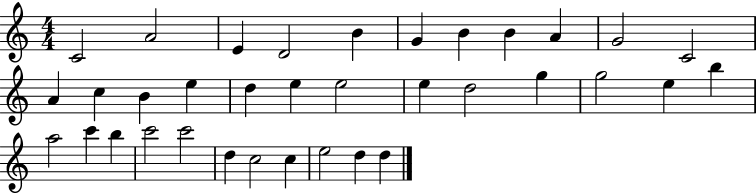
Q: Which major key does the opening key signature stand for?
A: C major